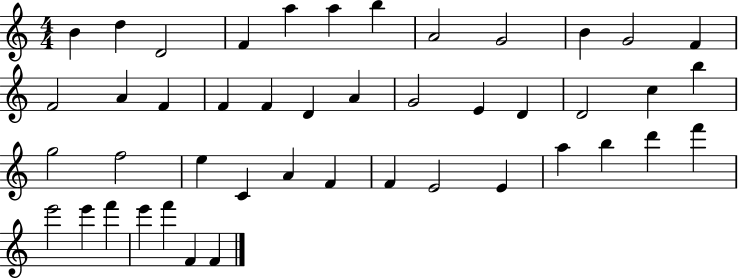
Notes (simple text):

B4/q D5/q D4/h F4/q A5/q A5/q B5/q A4/h G4/h B4/q G4/h F4/q F4/h A4/q F4/q F4/q F4/q D4/q A4/q G4/h E4/q D4/q D4/h C5/q B5/q G5/h F5/h E5/q C4/q A4/q F4/q F4/q E4/h E4/q A5/q B5/q D6/q F6/q E6/h E6/q F6/q E6/q F6/q F4/q F4/q